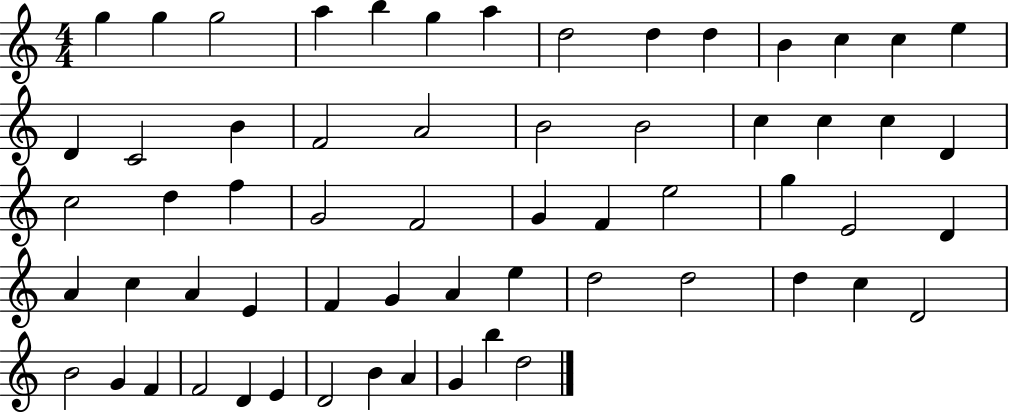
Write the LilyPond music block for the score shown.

{
  \clef treble
  \numericTimeSignature
  \time 4/4
  \key c \major
  g''4 g''4 g''2 | a''4 b''4 g''4 a''4 | d''2 d''4 d''4 | b'4 c''4 c''4 e''4 | \break d'4 c'2 b'4 | f'2 a'2 | b'2 b'2 | c''4 c''4 c''4 d'4 | \break c''2 d''4 f''4 | g'2 f'2 | g'4 f'4 e''2 | g''4 e'2 d'4 | \break a'4 c''4 a'4 e'4 | f'4 g'4 a'4 e''4 | d''2 d''2 | d''4 c''4 d'2 | \break b'2 g'4 f'4 | f'2 d'4 e'4 | d'2 b'4 a'4 | g'4 b''4 d''2 | \break \bar "|."
}